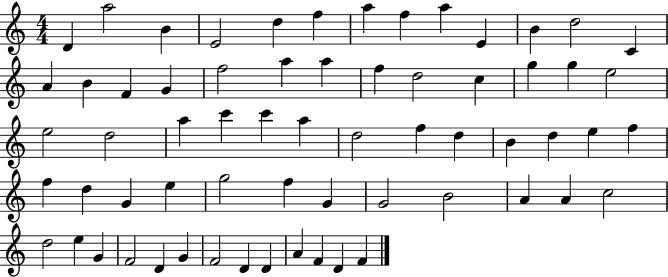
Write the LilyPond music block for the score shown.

{
  \clef treble
  \numericTimeSignature
  \time 4/4
  \key c \major
  d'4 a''2 b'4 | e'2 d''4 f''4 | a''4 f''4 a''4 e'4 | b'4 d''2 c'4 | \break a'4 b'4 f'4 g'4 | f''2 a''4 a''4 | f''4 d''2 c''4 | g''4 g''4 e''2 | \break e''2 d''2 | a''4 c'''4 c'''4 a''4 | d''2 f''4 d''4 | b'4 d''4 e''4 f''4 | \break f''4 d''4 g'4 e''4 | g''2 f''4 g'4 | g'2 b'2 | a'4 a'4 c''2 | \break d''2 e''4 g'4 | f'2 d'4 g'4 | f'2 d'4 d'4 | a'4 f'4 d'4 f'4 | \break \bar "|."
}